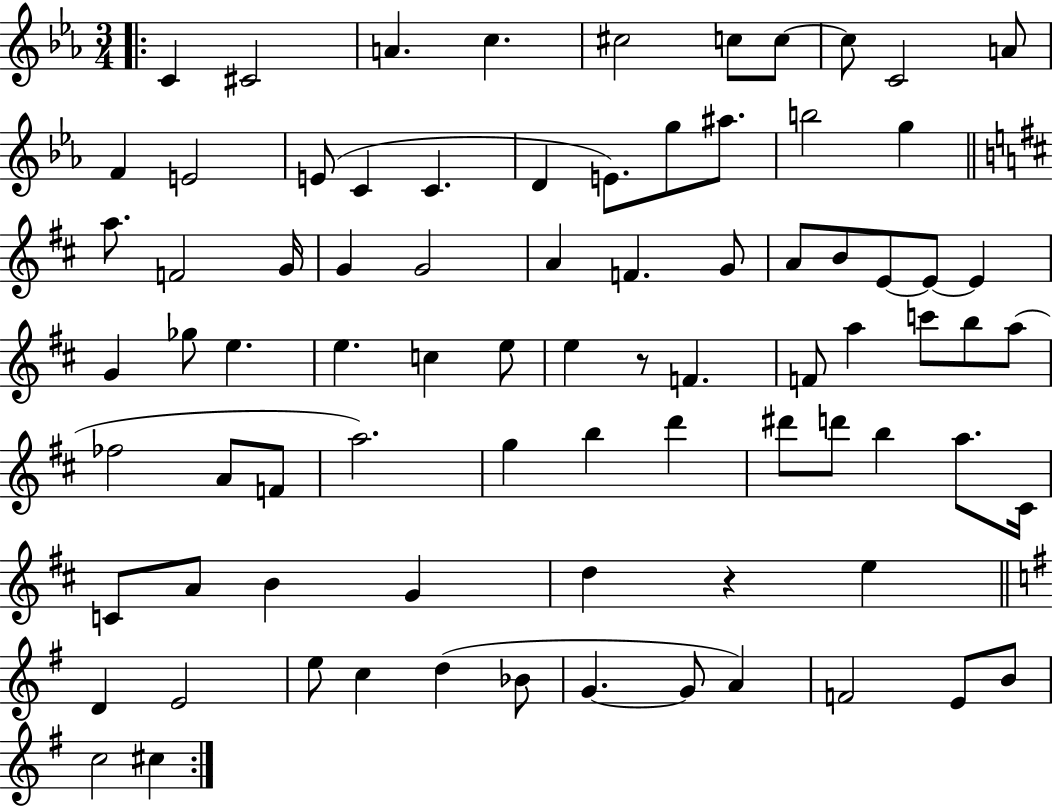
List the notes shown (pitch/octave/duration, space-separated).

C4/q C#4/h A4/q. C5/q. C#5/h C5/e C5/e C5/e C4/h A4/e F4/q E4/h E4/e C4/q C4/q. D4/q E4/e. G5/e A#5/e. B5/h G5/q A5/e. F4/h G4/s G4/q G4/h A4/q F4/q. G4/e A4/e B4/e E4/e E4/e E4/q G4/q Gb5/e E5/q. E5/q. C5/q E5/e E5/q R/e F4/q. F4/e A5/q C6/e B5/e A5/e Fb5/h A4/e F4/e A5/h. G5/q B5/q D6/q D#6/e D6/e B5/q A5/e. C#4/s C4/e A4/e B4/q G4/q D5/q R/q E5/q D4/q E4/h E5/e C5/q D5/q Bb4/e G4/q. G4/e A4/q F4/h E4/e B4/e C5/h C#5/q